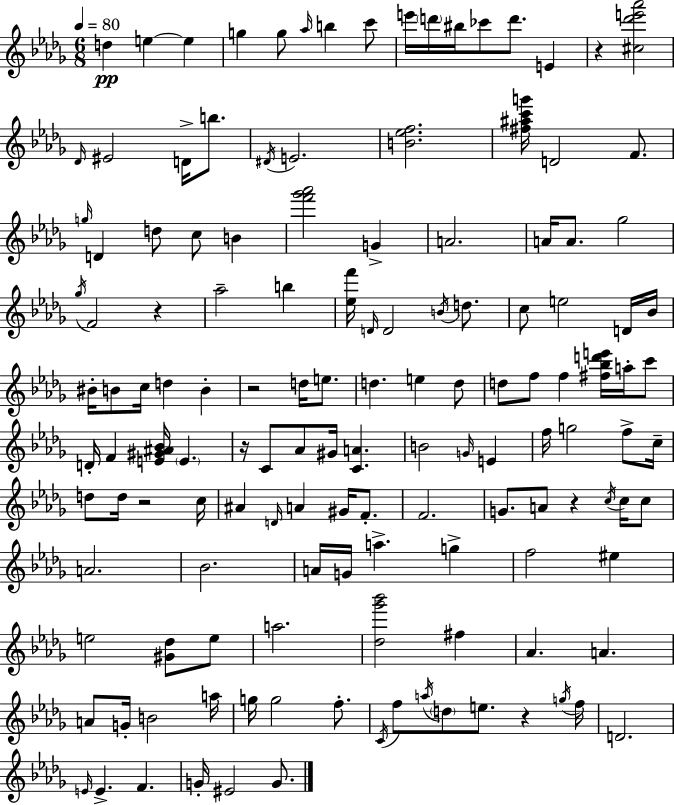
D5/q E5/q E5/q G5/q G5/e {Ab5/s} B5/q C6/e E6/s D6/s B#5/s Cb6/e D6/e. E4/q R/q [C#5,Db6,E6,Ab6]/h {Db4/s} E#4/h D4/s B5/e. {D#4/s} E4/h. [B4,Eb5,F5]/h. [F#5,A#5,C6,G6]/s D4/h F4/e. {G5/s} D4/q D5/e C5/e B4/q [F6,Gb6,Ab6]/h G4/q A4/h. A4/s A4/e. Gb5/h {Gb5/s} F4/h R/q Ab5/h B5/q [Eb5,F6]/s {D4/s} D4/h {B4/s} D5/e. C5/e E5/h D4/s Bb4/s B#4/s B4/e C5/s D5/q B4/q R/h D5/s E5/e. D5/q. E5/q D5/e D5/e F5/e F5/q [F#5,Bb5,D6,E6]/s A5/s C6/e D4/s F4/q [E4,G#4,A#4,Bb4]/s E4/q. R/s C4/e Ab4/e G#4/s [C4,A4]/q. B4/h {G4/s} E4/q F5/s G5/h F5/e C5/s D5/e D5/s R/h C5/s A#4/q {D4/s} A4/q G#4/s F4/e. F4/h. G4/e. A4/e R/q {C5/s} C5/s C5/e A4/h. Bb4/h. A4/s G4/s A5/q. G5/q F5/h E#5/q E5/h [G#4,Db5]/e E5/e A5/h. [Db5,Gb6,Bb6]/h F#5/q Ab4/q. A4/q. A4/e G4/s B4/h A5/s G5/s G5/h F5/e. {C4/s} F5/e {A5/s} D5/e E5/e. R/q {G5/s} F5/s D4/h. {E4/s} E4/q. F4/q. G4/s E#4/h G4/e.